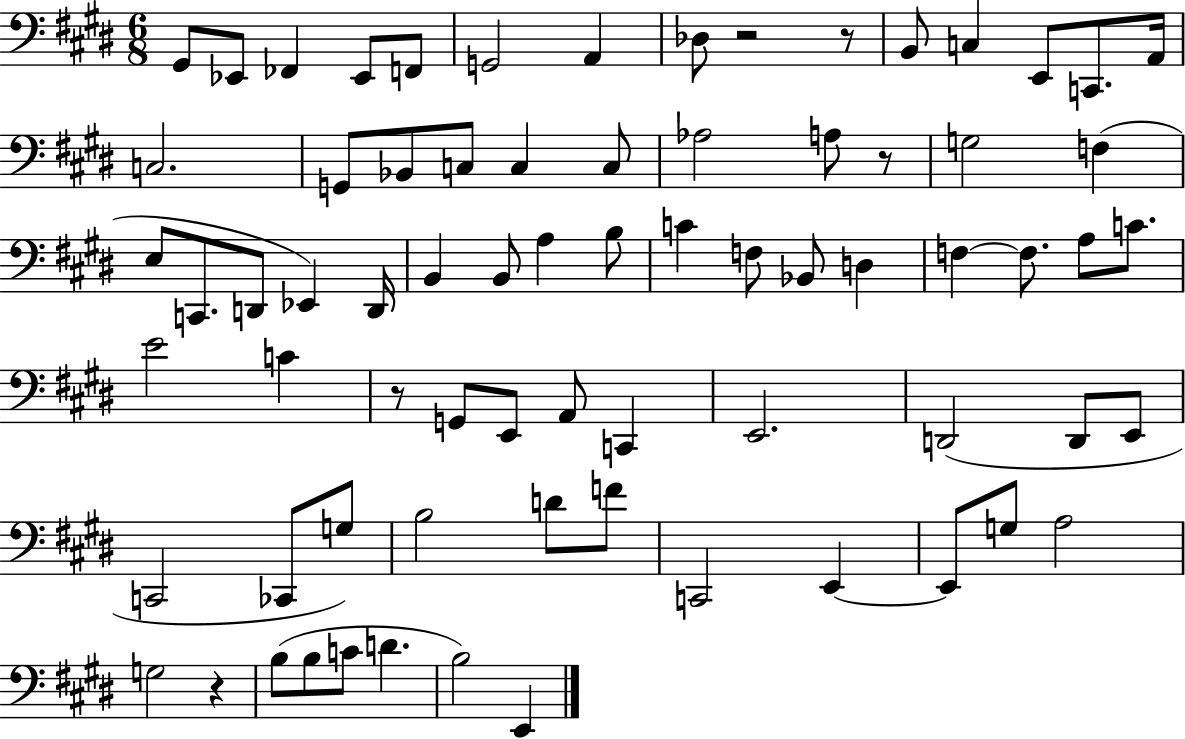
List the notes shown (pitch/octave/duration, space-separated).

G#2/e Eb2/e Fb2/q Eb2/e F2/e G2/h A2/q Db3/e R/h R/e B2/e C3/q E2/e C2/e. A2/s C3/h. G2/e Bb2/e C3/e C3/q C3/e Ab3/h A3/e R/e G3/h F3/q E3/e C2/e. D2/e Eb2/q D2/s B2/q B2/e A3/q B3/e C4/q F3/e Bb2/e D3/q F3/q F3/e. A3/e C4/e. E4/h C4/q R/e G2/e E2/e A2/e C2/q E2/h. D2/h D2/e E2/e C2/h Cb2/e G3/e B3/h D4/e F4/e C2/h E2/q E2/e G3/e A3/h G3/h R/q B3/e B3/e C4/e D4/q. B3/h E2/q